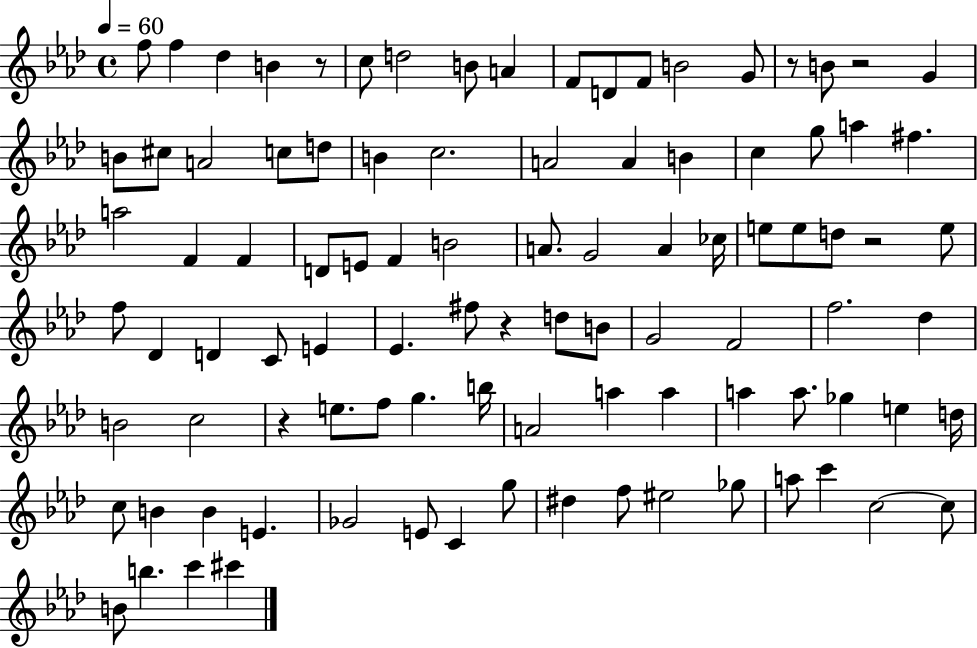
X:1
T:
M:C
L:1/8
Q:1/4=60
K:Ab
f f2 d2 =B2 z | c =d4 =B =A2 | F =D F =B4 G | z =B z4 G2 |
=B ^c =A4 =c =d | =B2 c6 | =A4 =A2 =B2 | c2 g =a2 ^f3 |
=a4 F2 F2 | =D =E F2 =B4 | =A3/2 G4 =A2 _c/2 | =e =e =d z4 =e |
f D2 =D2 C =E2 | E3 ^f z2 =d =B | G4 F4 | f6 d2 |
=B4 c4 | z2 =e3/2 f g3 =b/2 | =A4 =a2 =a2 | =a2 =a3/2 _g2 =e2 =d/2 |
c =B2 =B2 =E3 | _G4 =E C2 =g | ^d2 f ^e4 _g | =a c'2 c4- c |
=B =b3 c'2 ^c'2 |]